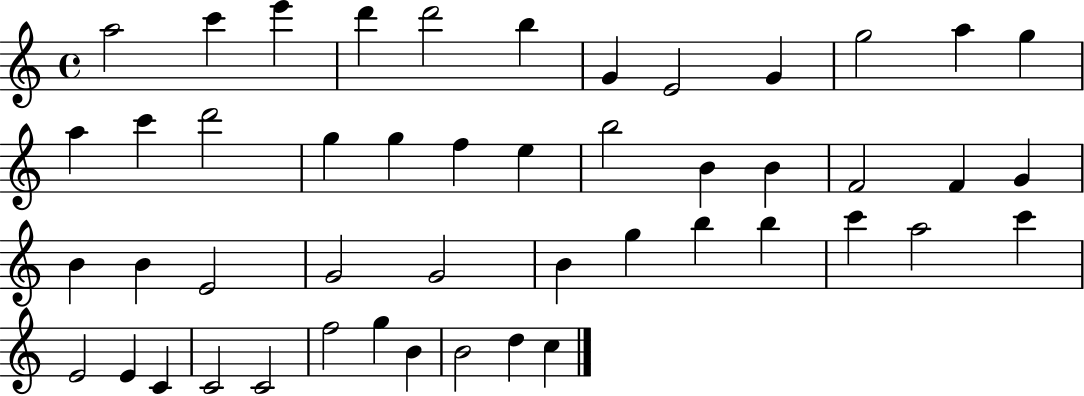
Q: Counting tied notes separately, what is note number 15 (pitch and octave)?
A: D6